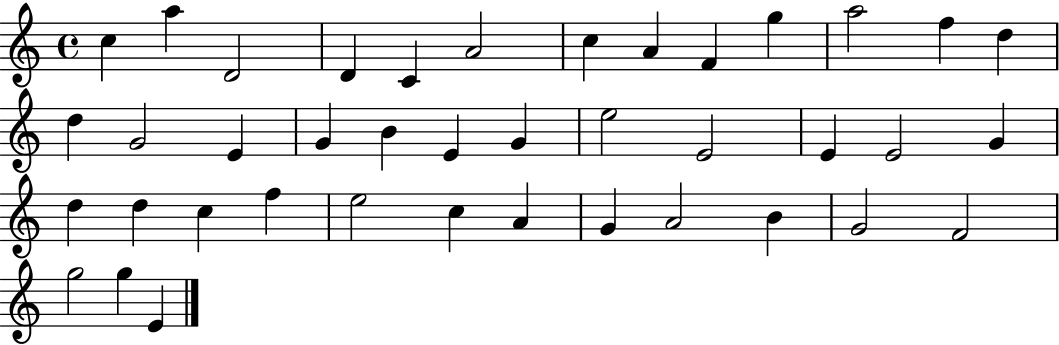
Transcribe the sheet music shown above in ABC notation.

X:1
T:
M:C
L:1/8
K:C
c2 a2 D4 | D2 C2 A4 | c2 A2 F2 g2 | a4 f2 d2 |
d2 G4 E2 | G2 B2 E2 G2 | e4 E4 | E2 E4 G2 |
d2 d2 c2 f2 | e4 c2 A2 | G2 A4 B2 | G4 F4 |
g4 g2 E2 |]